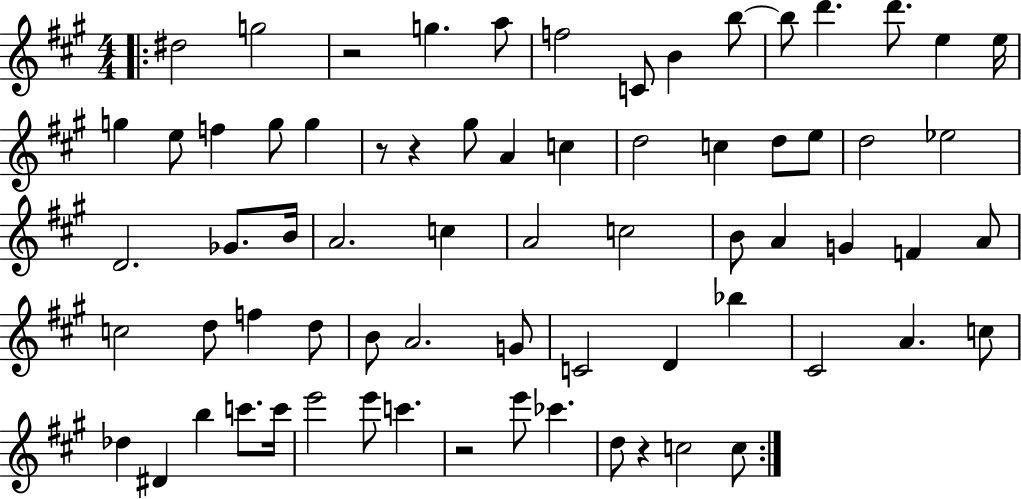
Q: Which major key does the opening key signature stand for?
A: A major